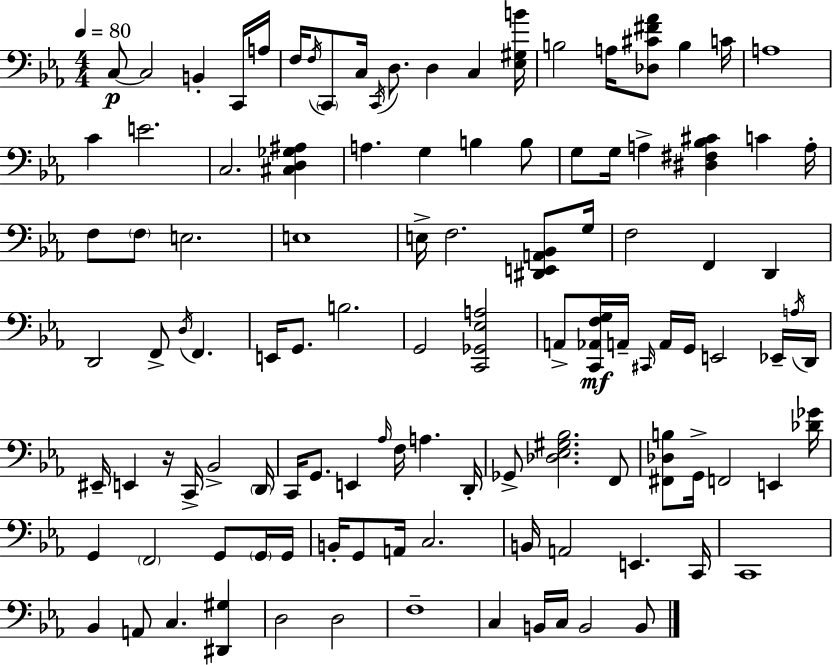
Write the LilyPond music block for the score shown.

{
  \clef bass
  \numericTimeSignature
  \time 4/4
  \key c \minor
  \tempo 4 = 80
  c8~\p c2 b,4-. c,16 a16 | f16 \acciaccatura { f16 } \parenthesize c,8 c16 \acciaccatura { c,16 } d8. d4 c4 <ees gis b'>16 | b2 a16 <des cis' fis' aes'>8 b4 c'16 | a1 | \break c'4 e'2. | c2. <cis d ges ais>4 | a4. g4 b4 b8 | g8 g16 a4-> <dis fis bes cis'>4 c'4 a16-. | \break f8 \parenthesize f8 e2. | e1 | e16-> f2. <dis, e, a, bes,>8 g16 | f2 f,4 d,4 | \break d,2 f,8-> \acciaccatura { d16 } f,4. | e,16 g,8. b2. | g,2 <c, ges, ees a>2 | a,8-> <c, aes, f g>16\mf a,16-- \grace { cis,16 } a,16 g,16 e,2 ees,16-- \acciaccatura { a16 } d,16 | \break eis,16-- e,4 r16 c,16-> bes,2-> \parenthesize d,16 | c,16 g,8. e,4 \grace { aes16 } f16 a4. d,16-. | ges,8-> <des ees gis bes>2. f,8 | <fis, des b>8 g,16-> f,2 e,4 <des' ges'>16 | \break g,4 \parenthesize f,2 g,8 \parenthesize g,16 g,16 | b,16-. g,8 a,16 c2. | b,16 a,2 e,4. c,16 | c,1 | \break bes,4 a,8 c4. <dis, gis>4 | d2 d2 | f1-- | c4 b,16 c16 b,2 b,8 | \break \bar "|."
}